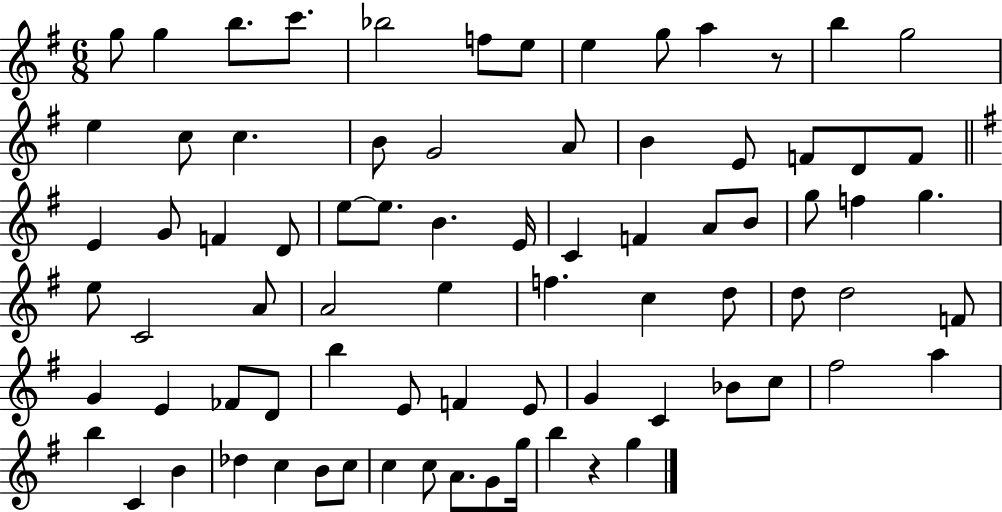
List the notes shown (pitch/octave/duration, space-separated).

G5/e G5/q B5/e. C6/e. Bb5/h F5/e E5/e E5/q G5/e A5/q R/e B5/q G5/h E5/q C5/e C5/q. B4/e G4/h A4/e B4/q E4/e F4/e D4/e F4/e E4/q G4/e F4/q D4/e E5/e E5/e. B4/q. E4/s C4/q F4/q A4/e B4/e G5/e F5/q G5/q. E5/e C4/h A4/e A4/h E5/q F5/q. C5/q D5/e D5/e D5/h F4/e G4/q E4/q Fb4/e D4/e B5/q E4/e F4/q E4/e G4/q C4/q Bb4/e C5/e F#5/h A5/q B5/q C4/q B4/q Db5/q C5/q B4/e C5/e C5/q C5/e A4/e. G4/e G5/s B5/q R/q G5/q